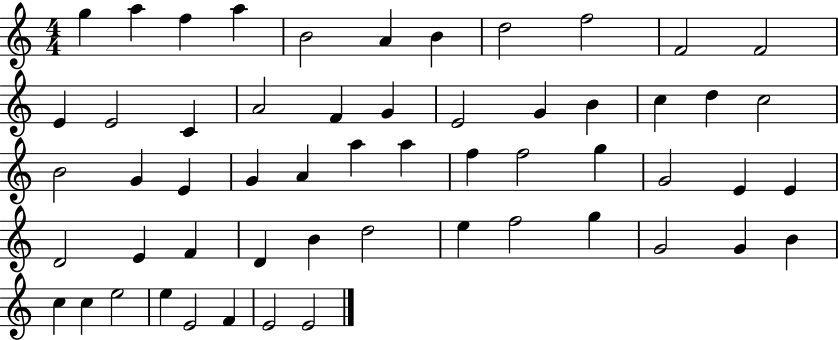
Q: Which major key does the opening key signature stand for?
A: C major